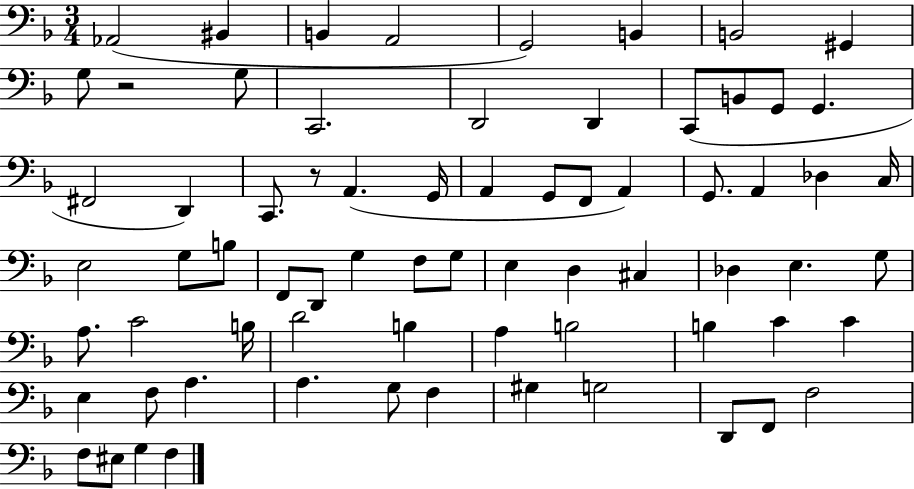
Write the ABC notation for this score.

X:1
T:
M:3/4
L:1/8
K:F clef=bass
(_A,,4 ^B,,2 | =B,,2 A,,4 | G,,4) =B,,2 | =B,,4 ^G,,2 |
G, z4 G, | C,,6 | D,,4 D,,2 | (C,, =B,, G,, G,,3 |
^F,,4 D,,2) | C,,3/2 z (A,,3 G,,/2 | A,,2 G,, F,, A,,2) | G,,3/2 A,,2 _D,2 C,/2 |
E,4 G, =B, | F,, D,, G,2 F, G, | E,2 D,2 ^C,2 | _D,2 E,3 G, |
A,3/2 C4 =B,/2 | D4 =B,2 | A,2 =B,4 | =B,2 C2 C2 |
E,2 F, A,3 | A,3 G, F,2 | ^G,2 =G,4 | D,, F,, F,4 |
F, ^E, G,2 F,2 |]